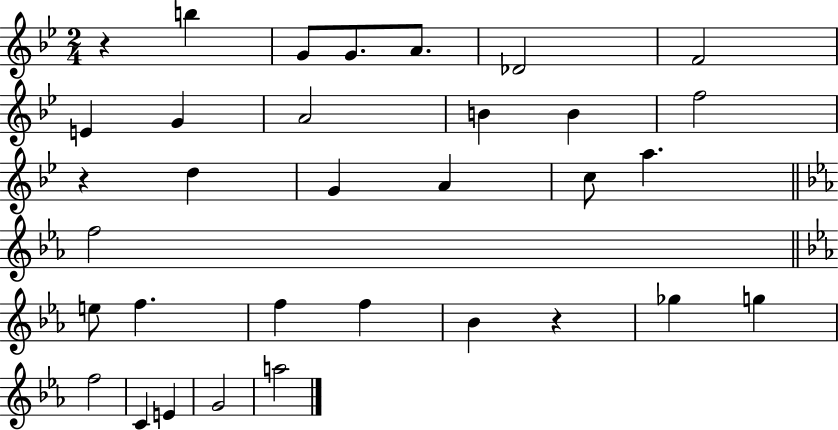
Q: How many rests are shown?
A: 3